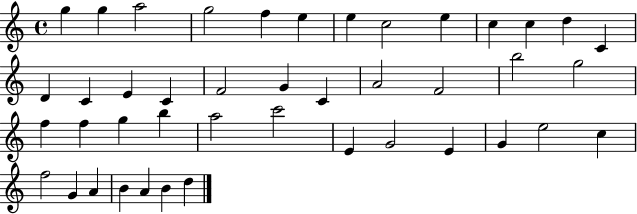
X:1
T:
M:C
L:1/8
K:C
g2 g2 a4 | g4 f2 e2 | e2 c4 e2 | c2 c2 d2 C2 |
D2 C2 E2 C2 | F4 G2 C2 | A4 F4 | b4 g4 |
f2 f2 g2 b2 | a4 c'4 | E2 G4 E2 | G2 e4 c2 |
f4 G2 A2 | B2 A2 B2 d2 |]